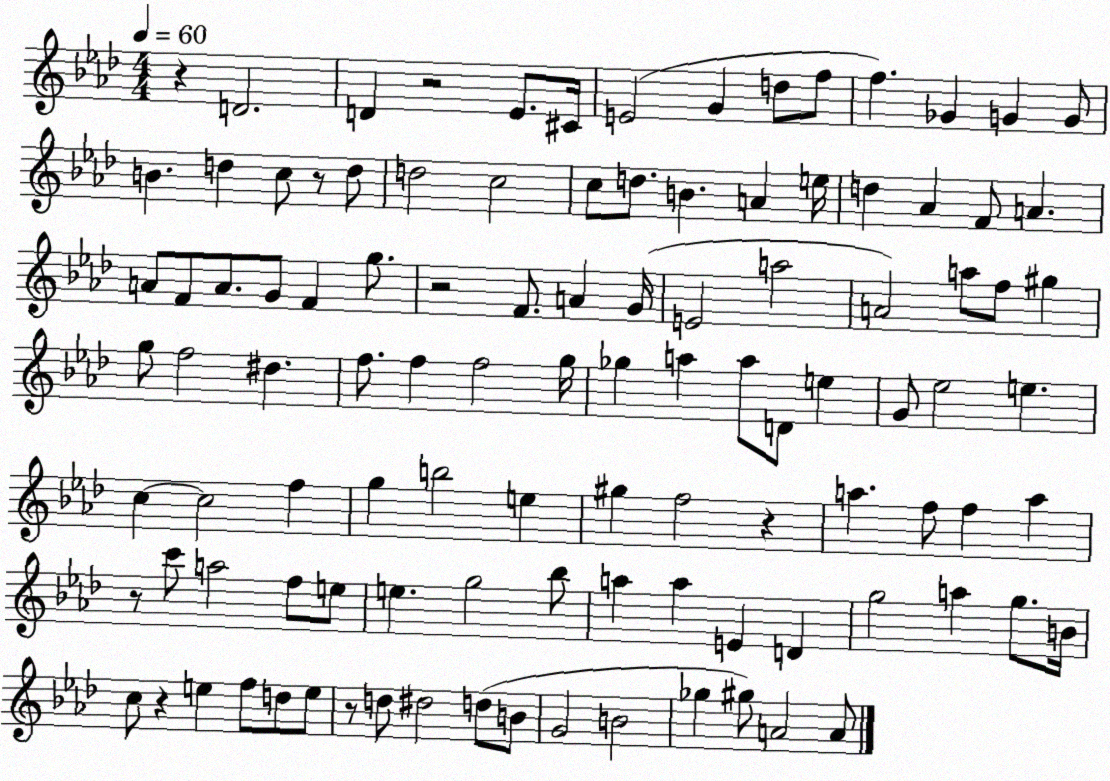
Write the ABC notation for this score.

X:1
T:
M:4/4
L:1/8
Q:1/4=60
K:Ab
z2 =D6 | =D2 z4 E3/2 ^C/2 | (=E4 G2 =d f | f3) _G2 =G2 =G |
=B3 =d2 c z =d | =d4 c4 | c =d3/2 =B3 =A2 =e/2 | =d2 A2 F =A3 |
=A F =A3/2 G F2 g3/2 | z4 F3/2 =A2 (G/2 | =E4 =a4 | =A4) =a f ^g2 |
g f4 ^d3 | f3/2 f2 f4 g/2 | _g2 =a2 =a =D =e2 | G e4 =e3 |
c2- c4 f2 | g2 =b4 =e2 | ^g2 f4 z2 | =a3 f f2 =a2 |
z c' =a4 f =e | =e3 g4 b | =a2 =a2 =E2 =D2 | g4 =a2 g3/2 =B/2 |
c z2 =e2 f =d =e | z =d ^d4 (=d =B | G4 =B4 | _g2 ^g) =A4 =A |]